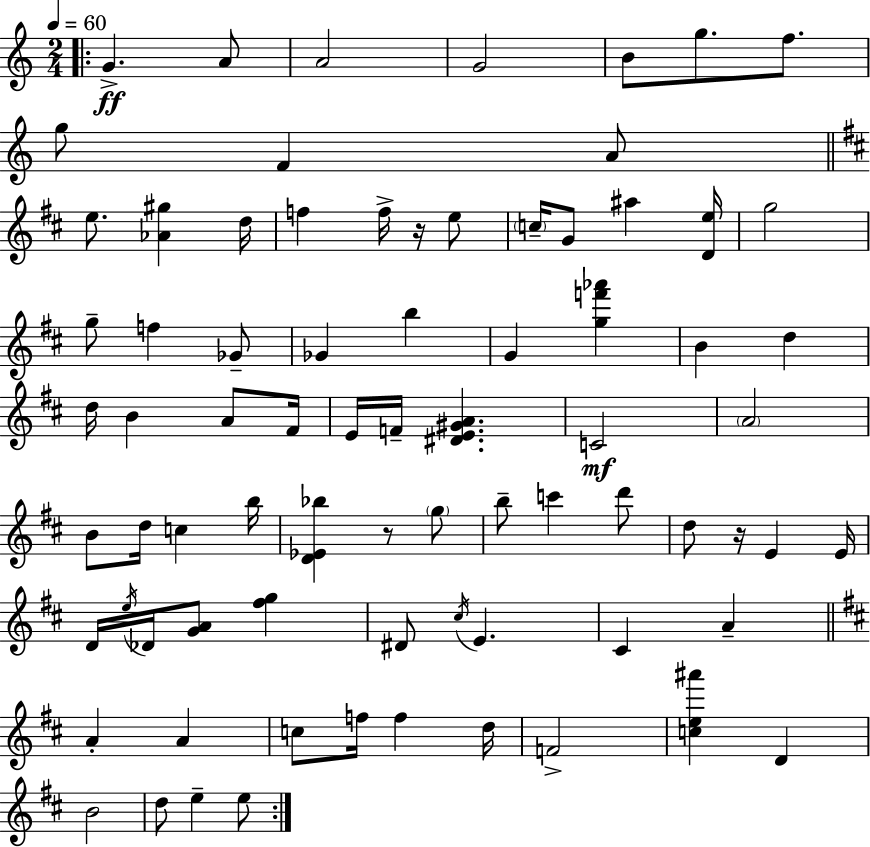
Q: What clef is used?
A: treble